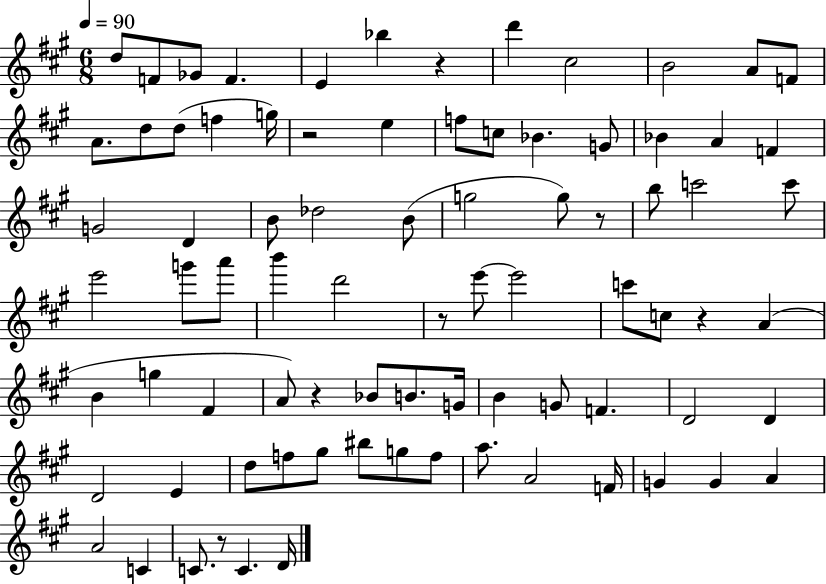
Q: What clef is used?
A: treble